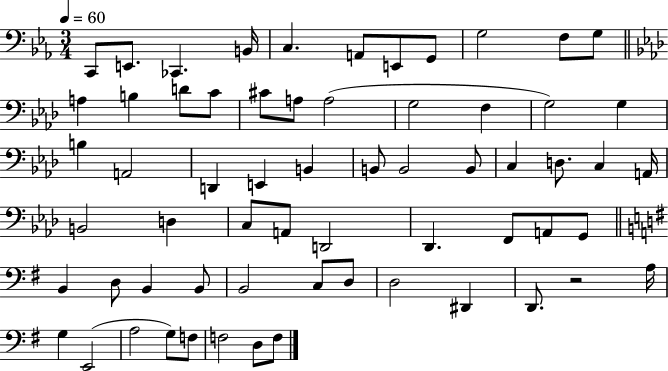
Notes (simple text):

C2/e E2/e. Cb2/q. B2/s C3/q. A2/e E2/e G2/e G3/h F3/e G3/e A3/q B3/q D4/e C4/e C#4/e A3/e A3/h G3/h F3/q G3/h G3/q B3/q A2/h D2/q E2/q B2/q B2/e B2/h B2/e C3/q D3/e. C3/q A2/s B2/h D3/q C3/e A2/e D2/h Db2/q. F2/e A2/e G2/e B2/q D3/e B2/q B2/e B2/h C3/e D3/e D3/h D#2/q D2/e. R/h A3/s G3/q E2/h A3/h G3/e F3/e F3/h D3/e F3/e